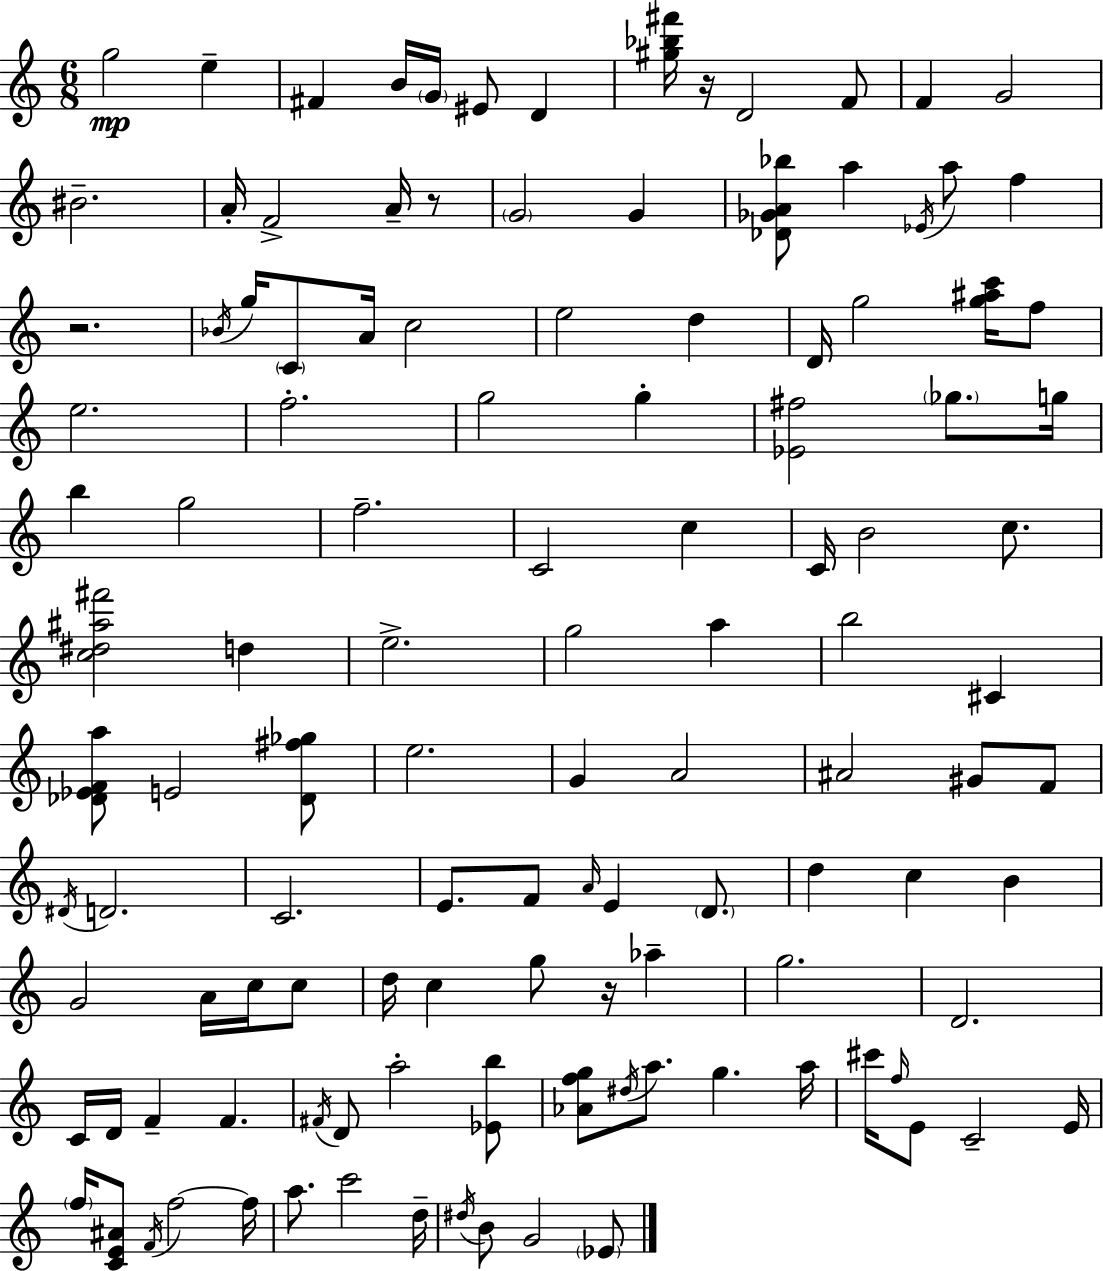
X:1
T:
M:6/8
L:1/8
K:C
!mp!g4 !tenuto!e2 | ^F2 B/2 G/2 ^E D2 | [^g_b^f']/2 z/2 D4 =F | F2 G4 |
!tenuto!^B6 | .A/2 !accent!F4 !tenuto!A/2 z | G4 G2 | [_D_GA_b] a2 {/_E/2} a f2 |
z6 | {/_B/2} g/2 C A/2 c4 | e4 d2 | D/2 g4 [g^ac']/2 f |
e6 | .f6 | g4 .g2 | [_E^f]4 _g3/2 =g/2 |
b2 g4 | !tenuto!f6 | C4 c2 | C/2 B4 c3/2 |
[c^d^a^f']4 =d2 | !accent!e6 | g4 a2 | b4 ^C2 |
[_D_EFa] =E4 [_D^f_g] | e6 | G2 A4 | ^A4 ^G F |
{/^D/2} =D6 | C6 | E3/2 F {A/2} E2 D3/2 | d2 c2 B2 |
G4 A/2 c/2 c | d/2 c2 g z/2 !tenuto!_a2 | g6 | D6 |
C/2 D/2 !tenuto!F2 F3 | {/^F/2} D .a4 [_Eb] | [_Afg] {/^d/2} =a3/2 g3 =a/2 | ^c'/2 {f/2} E !tenuto!=C4 E/2 |
f/2 [CE^A] {/F/2} f4- f/2 | a3/2 c'4 !tenuto!d/2 | {/^d/2} B G4 _E |]